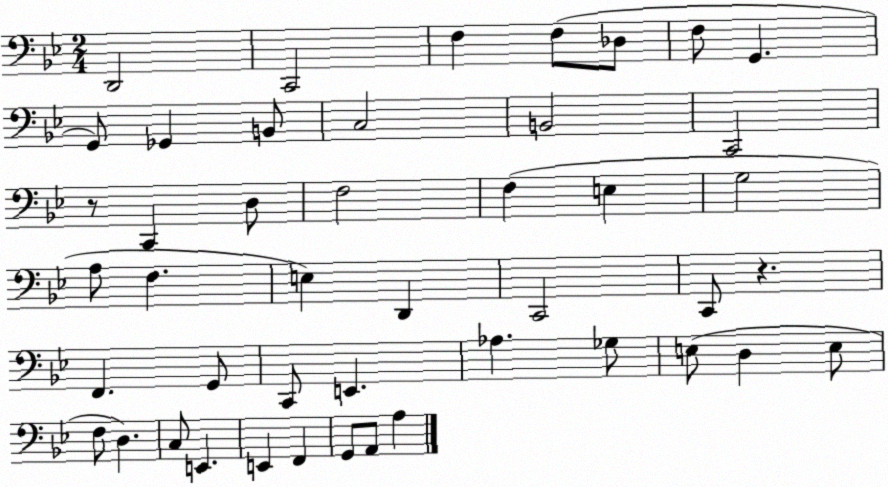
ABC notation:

X:1
T:
M:2/4
L:1/8
K:Bb clef=bass
D,,4 | C,,4 | F,2 (F, _D, | F, G,,3 |
G,,) _G,,2 =B,, | C,4 | =B,,4 | C,,4 |
z C,,2 D, | F,4 | (F,2 =E,2 | G,4 |
A, F,3 | =E,2) D,,2 | C,,4 | C,, z3 |
F,,3 G,, | C,, =E,,3 | _A,3 _G, | (=E, D,2 =E, |
F, D,3) | C, =E,,3 | =E,,2 F,,2 | G,, A,, A,2 |]